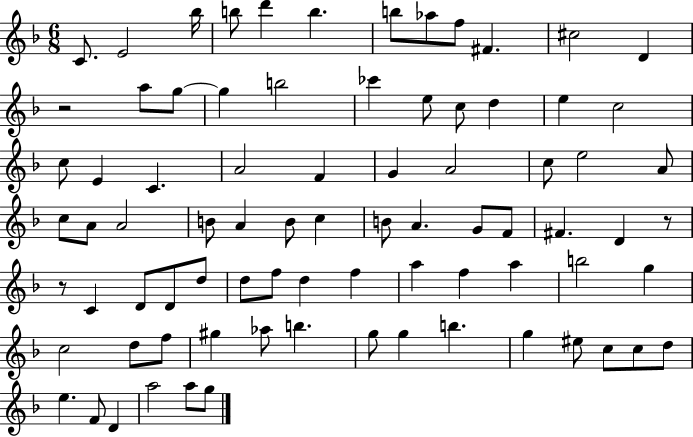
X:1
T:
M:6/8
L:1/8
K:F
C3/2 E4 b/2 | =b d'2 =b3 | =b _a f ^F3 | ^c4 D2 |
z4 a g- | g2 =b4 | _c'2 e =c d2 | e2 c4 |
c E2 C3 | A4 F2 | G2 A4 | c e4 A |
c A A4 | =B A2 =B c2 | =B A3 G F | ^F3 D2 z |
z C2 D D d | d f d2 f2 | a2 f2 a2 | =b4 g2 |
c4 d f | ^g2 _a =b3 | g g2 =b3 | g2 ^e c c d |
e3 F D2 | a4 a g |]